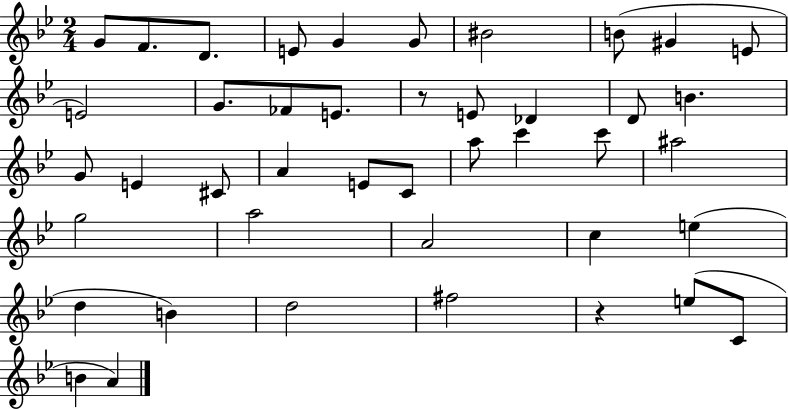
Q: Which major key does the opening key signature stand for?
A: Bb major